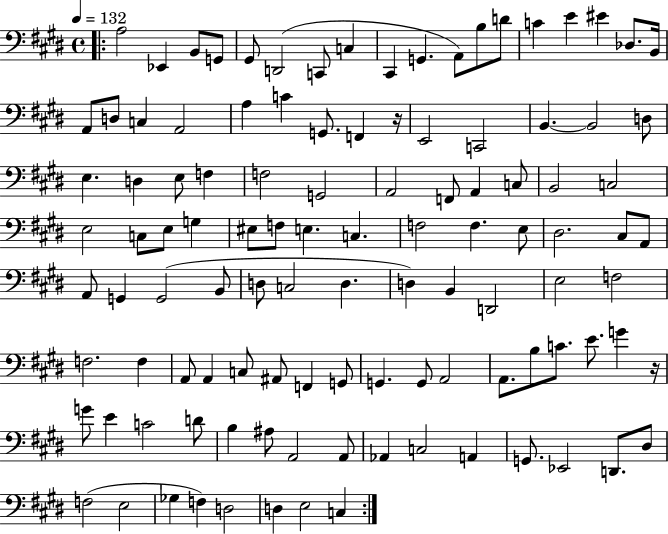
X:1
T:
M:C
L:1/8
Q:1/4=132
K:E clef=bass
|: A,4 _E,,2 B,, =G,, | G,, (=D,,4 =C,, =C,2 | C,,2 =G,,3 A,,) B, =D | =C2 E2 ^E2 _D,3/2 B,,/2 |
A,, =D, =C,2 A,,4 | A,2 =C2 =G,,3/2 =F,,2 z/2 | E,,4 =C,,4 | B,,3- B,,4 =D, |
E,3 =D,2 E, =F,2 | =F,4 =G,,4 | A,,4 =F,, A,,2 =C, | B,,4 =C,4 |
E,4 =C, E, =G,2 | ^E, =F, =E,3 =C,3 | =F,4 =F,3 E, | D,6 C, A,, |
A,, =G,,2 (=G,,4 B,, | =D, =C,4 =D,3 | =D,2) B,,2 =D,,4 | E,4 =F,4 |
=F,6 =F,2 | A,, A,,2 =C, ^A,, =F,,2 =G,, | =G,,3 =G,, A,,4 | A,,3/2 B, =C3/2 E3/2 =G2 z/2 |
=G E2 =C4 =D | B,2 ^A, =A,,4 =A,, | _A,,2 =C,4 =A,,2 | =G,,3/2 _E,,4 =D,,3/2 ^D, |
(=F,4 E,4 | _G,2 =F,2) =D,4 | =D,2 E,4 =C,2 :|